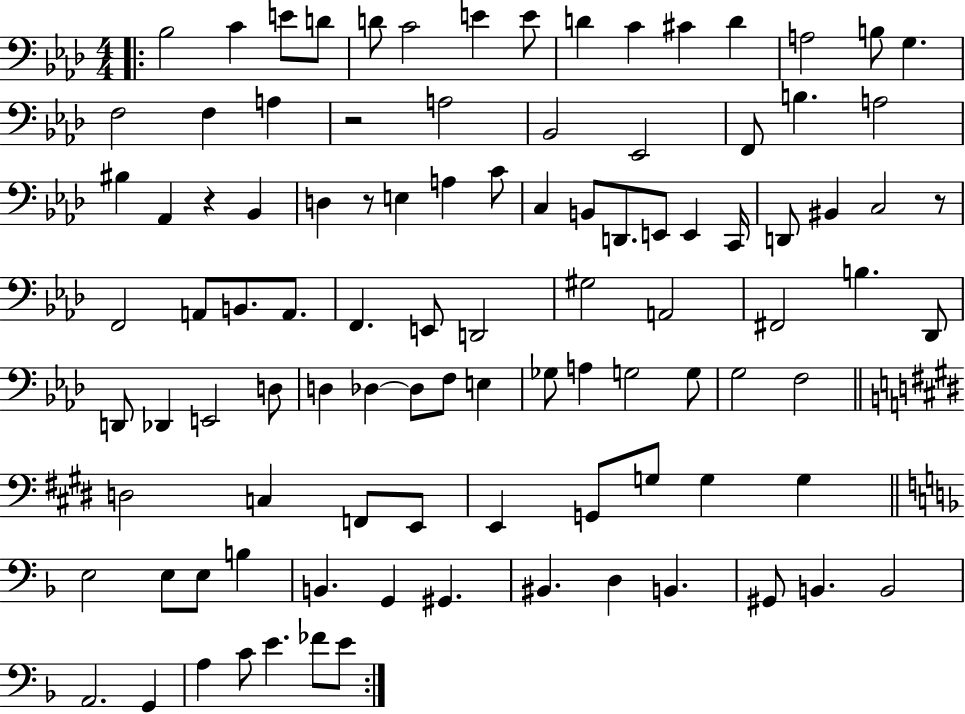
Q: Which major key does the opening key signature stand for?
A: Ab major